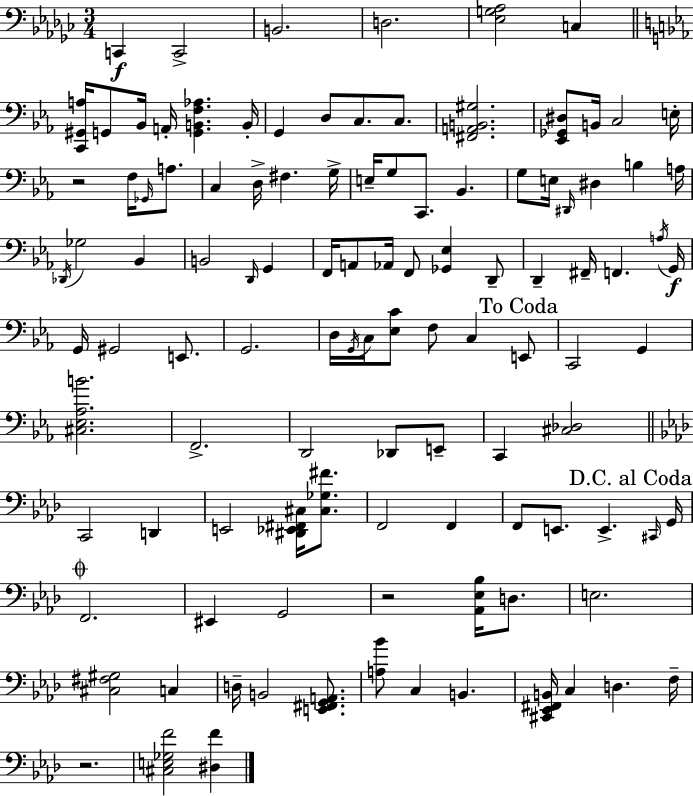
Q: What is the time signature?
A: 3/4